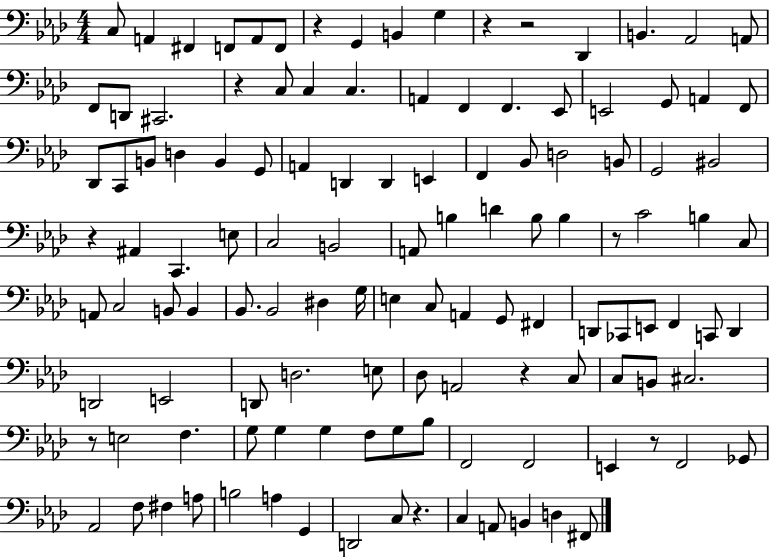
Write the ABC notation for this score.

X:1
T:
M:4/4
L:1/8
K:Ab clef=bass
C, =A,,2 ^F,,2 =F,, =A,, =F,, | z2 G,,2 =B,,2 G,2 | z2 z4 D,,2 | =B,,3 A,,4 =A,, |
F,, =D,, ^C,,6 | z2 C, C,2 C,3 | =A,,2 F,,2 F,,3 E,, | =E,,4 G,, =A,,2 F,, |
D,, C,, =B,, =D,2 =B,,2 G,, | =A,,2 =D,,2 =D,,2 =E,,2 | F,,2 B,, =D,4 =B,, | G,,4 ^B,,4 |
z2 ^A,,2 C,,3 =E, | C,4 =B,,4 | =A,, =B,2 =D2 =B, =B,2 | z C4 =B,2 C, |
=A,, C,4 =B,, =B,,2 | B,,3/2 B,,4 ^D,2 G,/2 | =E,2 C, =A,,2 G,, ^F,,2 | =D,, _C,, =E,, F,,2 =C,, =D,,2 |
=D,,4 =E,,4 | =D,, =D,6 =E, | D, =A,,4 z2 C, | C, =B,, ^C,6 |
z =E,4 F,3 | G, G,2 G,2 F, G, B, | F,,4 F,,4 | =E,,2 z F,,4 _G,, |
A,,4 F, ^F,2 =A, | =B,4 =A,2 G,,2 | =D,,4 C, z3 | C,2 =A,, =B,,2 =D,2 ^F,, |]